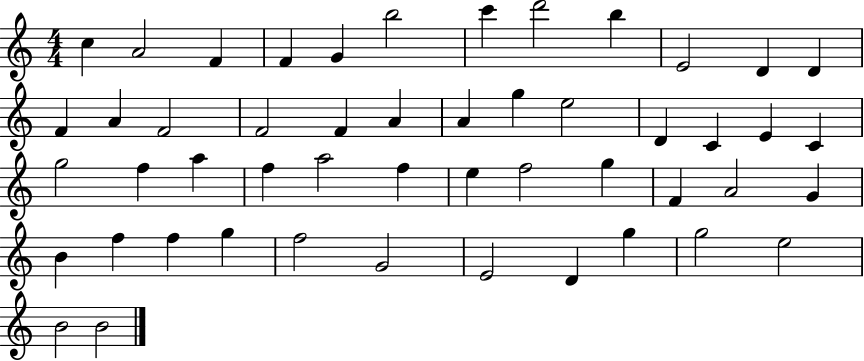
X:1
T:
M:4/4
L:1/8
K:C
c2 A4 F2 | F2 G2 b4 | c'2 d'4 b2 | E4 D2 D2 |
F2 A2 F4 | F4 F2 A2 | A2 g2 e4 | D2 C2 E2 C2 |
g4 f2 a2 | f2 a4 f2 | e2 f4 g2 | F2 A4 G2 |
B2 f2 f2 g2 | f4 G4 | E4 D2 g2 | g4 e4 |
B4 B4 |]